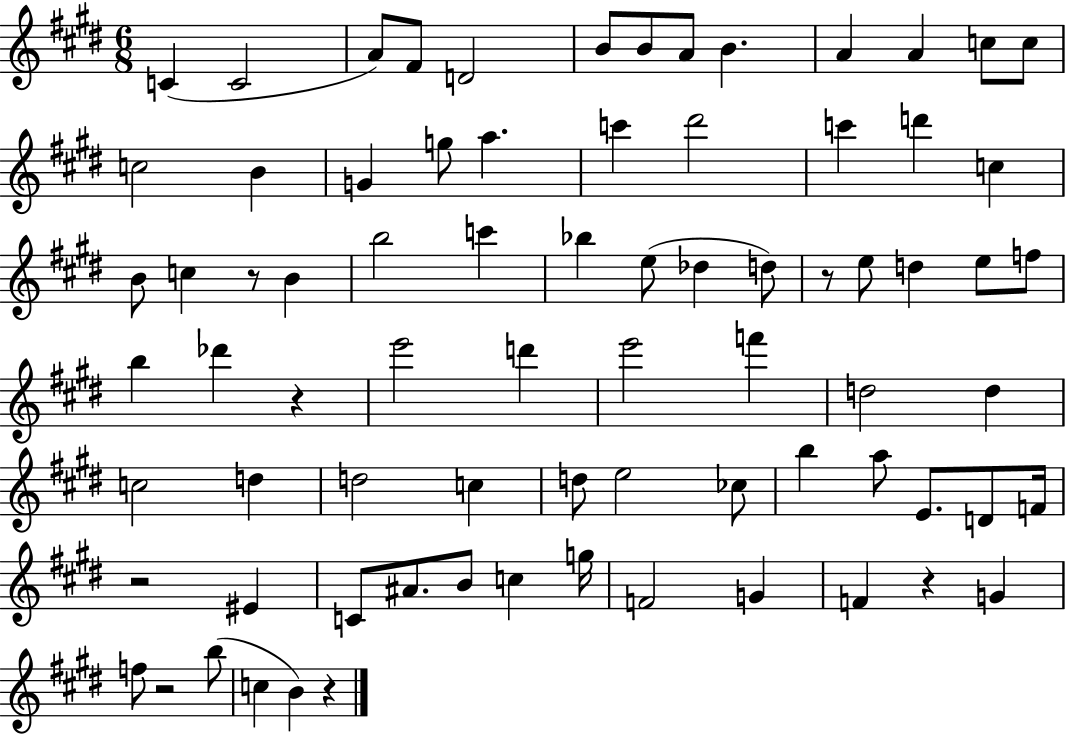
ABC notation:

X:1
T:
M:6/8
L:1/8
K:E
(=C2 =C4 | A) F =D4 | B B A B3 | A2 A2 =c =c |
=c4 B2 | =G2 =g a3 | =c'2 d'4 | =c'2 =d'2 =c2 |
B =c2 z B2 | b4 =c'2 | _b2 (e _d2 =d) | z e =d2 e =f |
b2 _d'2 z2 | e'4 =d'2 | e'4 =f'2 | =d4 =d2 |
=c4 =d2 | =d4 =c2 | =d e4 _c | b2 a E3/2 =D =F/2 |
z4 ^E2 | =C ^A3/2 B =c2 =g/2 | =F4 =G2 | =F2 z2 =G2 |
=f z4 (b | =c2 B2) z2 |]